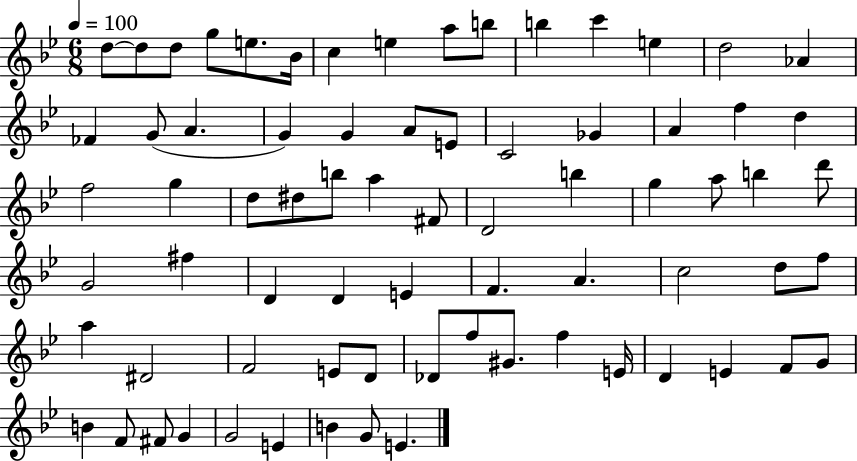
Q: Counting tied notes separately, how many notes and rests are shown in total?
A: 73